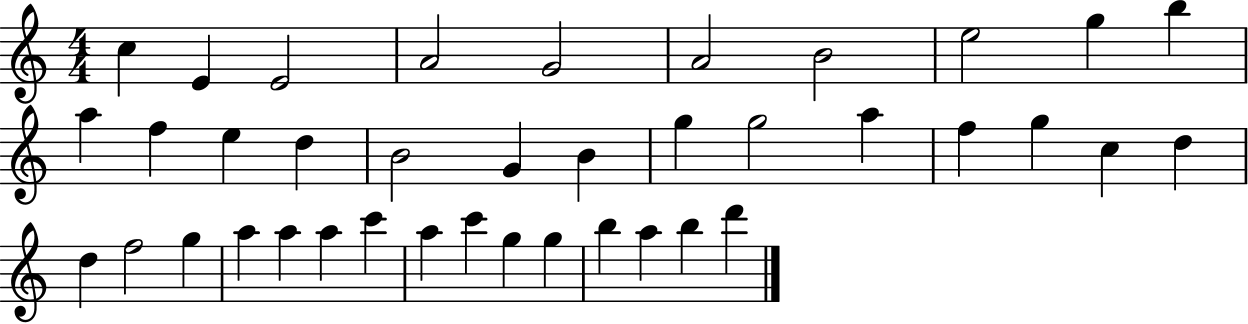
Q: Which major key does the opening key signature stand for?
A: C major